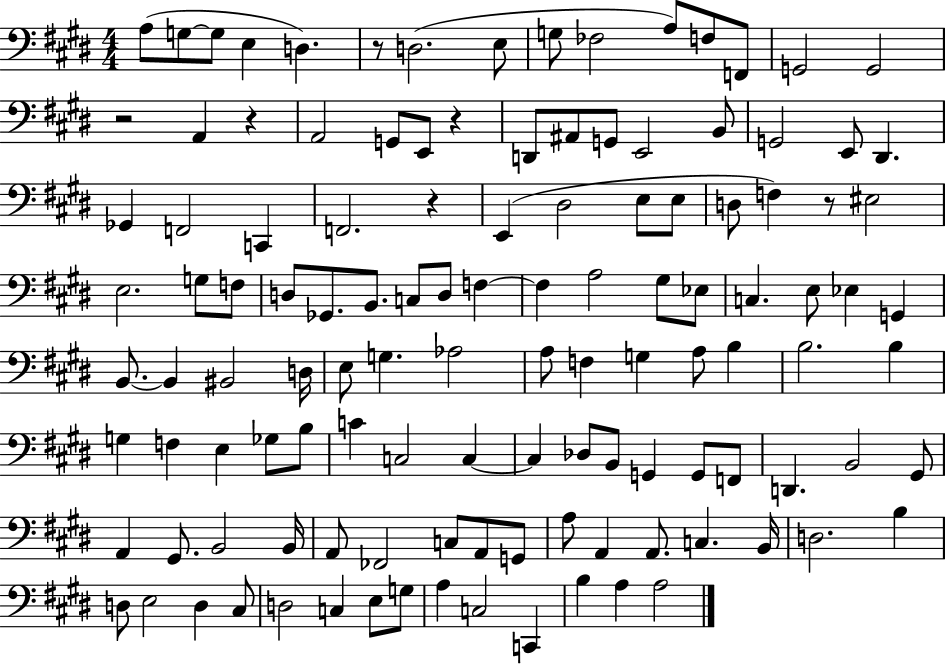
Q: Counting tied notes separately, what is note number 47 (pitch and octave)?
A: F3